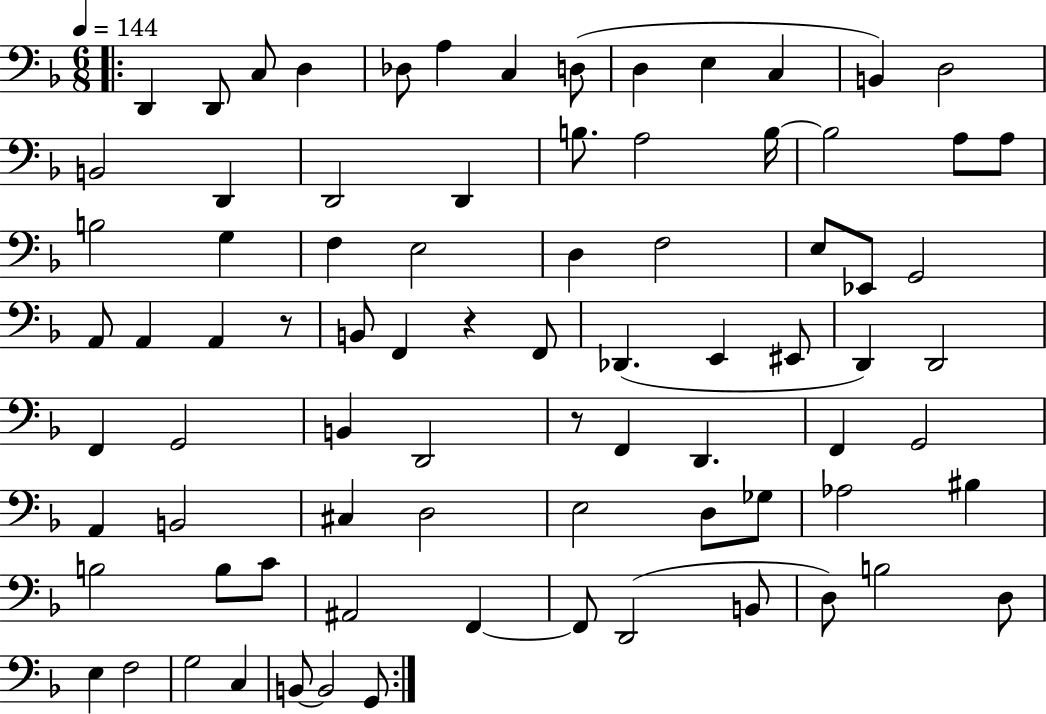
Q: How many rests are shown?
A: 3